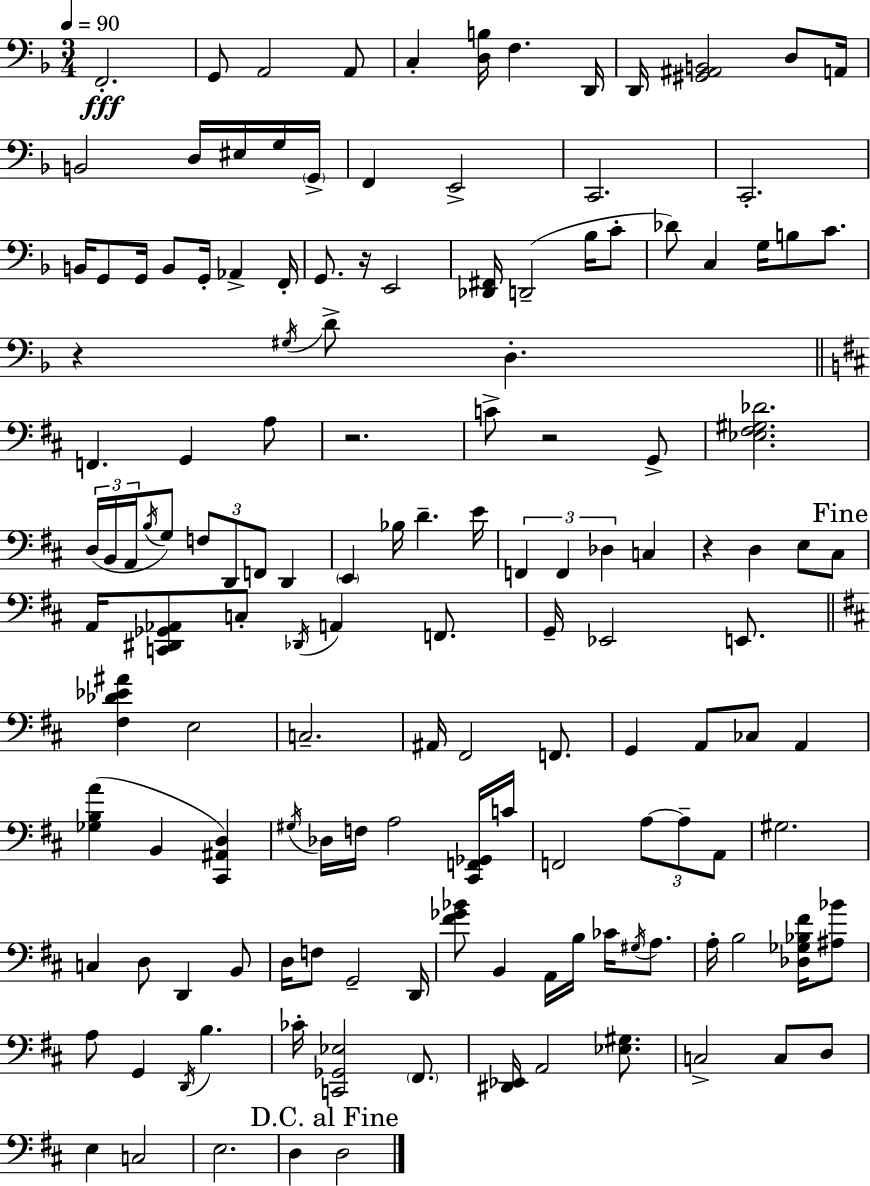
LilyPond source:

{
  \clef bass
  \numericTimeSignature
  \time 3/4
  \key f \major
  \tempo 4 = 90
  f,2.-.\fff | g,8 a,2 a,8 | c4-. <d b>16 f4. d,16 | d,16 <gis, ais, b,>2 d8 a,16 | \break b,2 d16 eis16 g16 \parenthesize g,16-> | f,4 e,2-> | c,2. | c,2.-. | \break b,16 g,8 g,16 b,8 g,16-. aes,4-> f,16-. | g,8. r16 e,2 | <des, fis,>16 d,2--( bes16 c'8-. | des'8) c4 g16 b8 c'8. | \break r4 \acciaccatura { gis16 } d'8-> d4.-. | \bar "||" \break \key d \major f,4. g,4 a8 | r2. | c'8-> r2 g,8-> | <ees fis gis des'>2. | \break \tuplet 3/2 { d16( b,16 a,16 } \acciaccatura { b16 }) g8 \tuplet 3/2 { f8 d,8 f,8 } d,4 | \parenthesize e,4 bes16 d'4.-- e'16 | \tuplet 3/2 { f,4 f,4 des4 } c4 | r4 d4 e8 cis8 | \break \once \override Score.RehearsalMark.break-visibility = #begin-of-line-invisible \once \override Score.RehearsalMark.self-alignment-X = #RIGHT \mark "Fine" a,16 <c, dis, ges, aes,>8 c8-. \acciaccatura { des,16 } a,4 f,8. | g,16-- ees,2 e,8. | \bar "||" \break \key d \major <fis des' ees' ais'>4 e2 | c2.-- | ais,16 fis,2 f,8. | g,4 a,8 ces8 a,4 | \break <ges b a'>4( b,4 <cis, ais, d>4) | \acciaccatura { gis16 } des16 f16 a2 <cis, f, ges,>16 c'16 | f,2 \tuplet 3/2 { a8~ a8-- a,8 } | gis2. | \break c4 d8 d,4 b,8 | d16 f8 g,2-- d,16 | <fis' ges' bes'>8 b,4 a,16 b16 ces'16 \acciaccatura { gis16 } a8. | a16-. b2 <des ges bes fis'>16 <ais bes'>8 | \break a8 g,4 \acciaccatura { d,16 } b4. | ces'16-. <c, ges, ees>2 \parenthesize fis,8. | <dis, ees,>16 a,2 <ees gis>8. | c2-> c8 d8 | \break e4 c2 | e2. | d4 d2 | \once \override Score.RehearsalMark.break-visibility = #begin-of-line-invisible \once \override Score.RehearsalMark.self-alignment-X = #RIGHT \mark "D.C. al Fine" \bar "|."
}